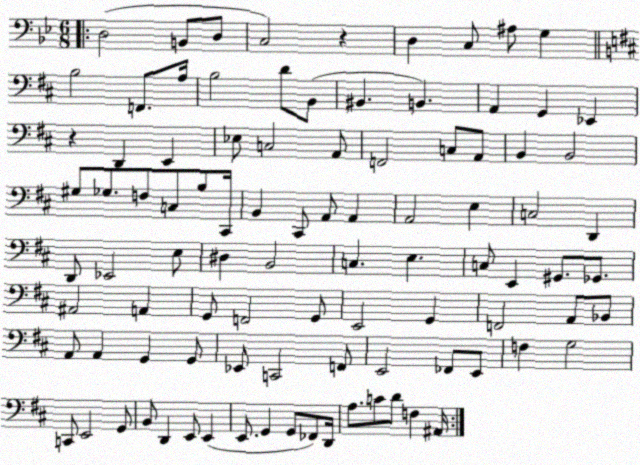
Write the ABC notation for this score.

X:1
T:
M:6/8
L:1/8
K:Bb clef=bass
|: (D,4 =B,, D, | C,4) z2 | D,2 C, ^A, G,2 ||
K:D clef=bass
B,4 =F,,3/2 A,/2 | B,4 D (B,, | ^B,,3 =B,,3) | A,,2 G,,2 _E,,2 |
z2 D,,2 E,,2 | _E, =C,4 A,, | =F,,4 =C, A,, | B,,2 B,,4 |
^G, _G,3/2 =F, =C, B, ^C,,/2 | B,,2 C,, A,, A,,2 | A,,4 E,2 | =C,4 D,,2 |
D,, _E,,4 =E, | ^D,2 B,,4 | =C,3 E,3 | =C, E,,2 ^G,,3/2 _G,,3/2 |
^A,,4 =A,,2 | G,, =F,,4 G,, | E,,4 G,,2 | =F,,4 A,, _B,, |
A,, A,,2 G,,2 G,, | _E,, =C,,4 =F,, | E,,4 _F,, E,, | =F,2 G,4 |
=C,, E,,4 G,, | B,, D,,2 E,, (E,,2 | E,,3/2 G,,2 G,, _F,,) D,,/2 | A,3/2 =C D =F,2 ^A,,/2 :|